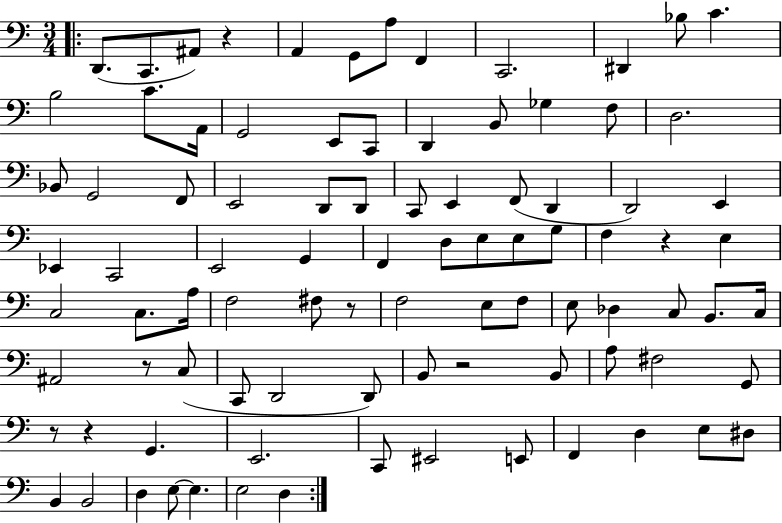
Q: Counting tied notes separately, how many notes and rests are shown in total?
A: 91